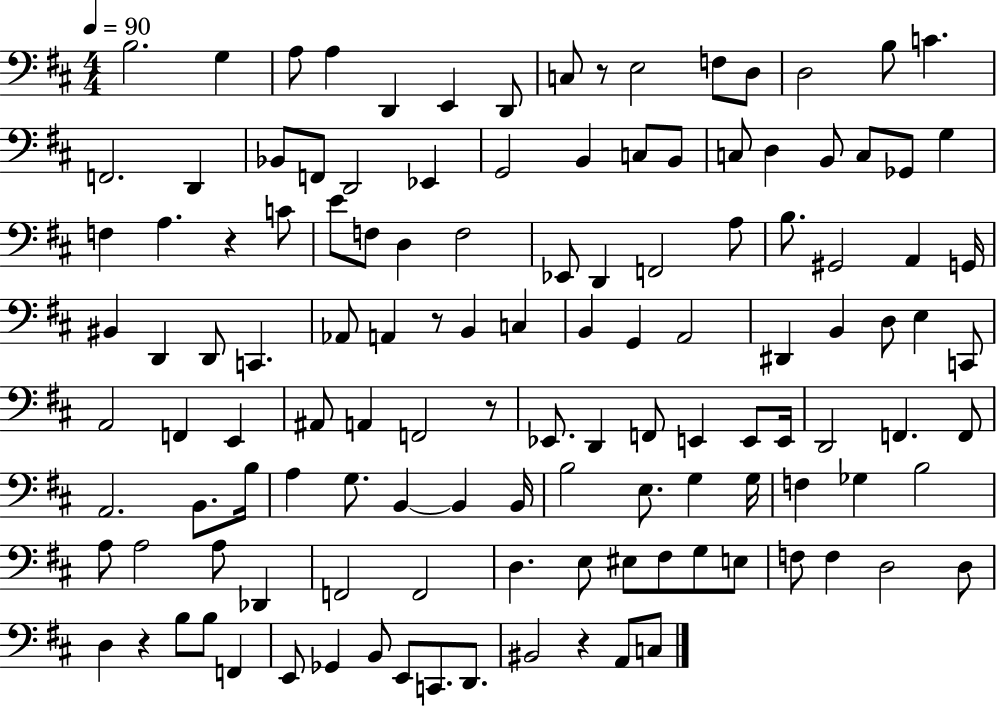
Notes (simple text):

B3/h. G3/q A3/e A3/q D2/q E2/q D2/e C3/e R/e E3/h F3/e D3/e D3/h B3/e C4/q. F2/h. D2/q Bb2/e F2/e D2/h Eb2/q G2/h B2/q C3/e B2/e C3/e D3/q B2/e C3/e Gb2/e G3/q F3/q A3/q. R/q C4/e E4/e F3/e D3/q F3/h Eb2/e D2/q F2/h A3/e B3/e. G#2/h A2/q G2/s B#2/q D2/q D2/e C2/q. Ab2/e A2/q R/e B2/q C3/q B2/q G2/q A2/h D#2/q B2/q D3/e E3/q C2/e A2/h F2/q E2/q A#2/e A2/q F2/h R/e Eb2/e. D2/q F2/e E2/q E2/e E2/s D2/h F2/q. F2/e A2/h. B2/e. B3/s A3/q G3/e. B2/q B2/q B2/s B3/h E3/e. G3/q G3/s F3/q Gb3/q B3/h A3/e A3/h A3/e Db2/q F2/h F2/h D3/q. E3/e E#3/e F#3/e G3/e E3/e F3/e F3/q D3/h D3/e D3/q R/q B3/e B3/e F2/q E2/e Gb2/q B2/e E2/e C2/e. D2/e. B#2/h R/q A2/e C3/e